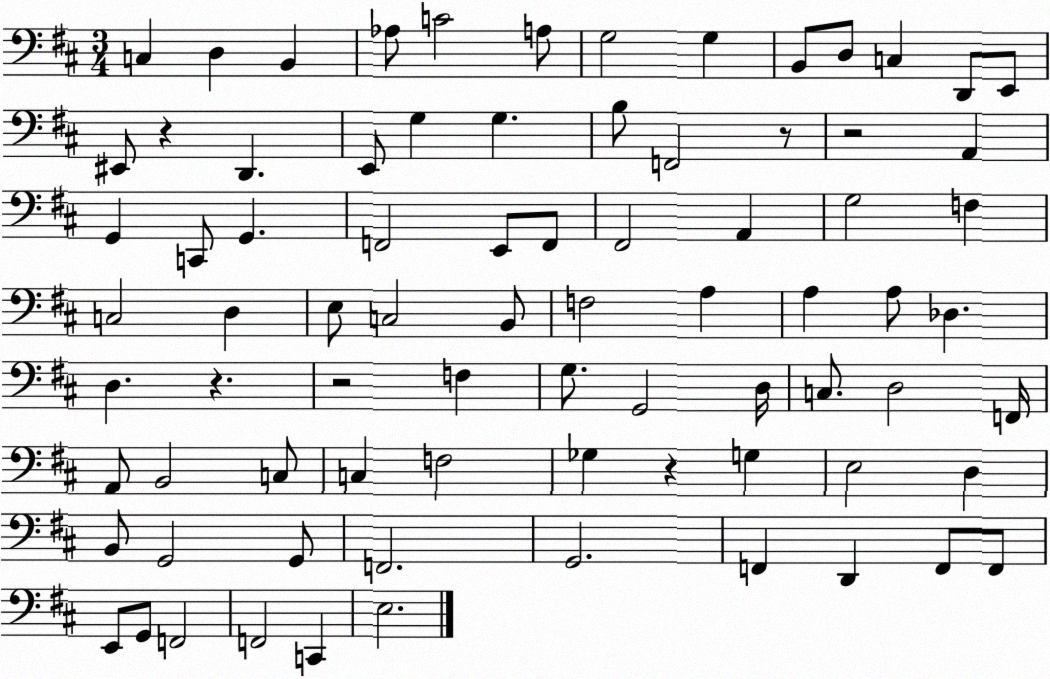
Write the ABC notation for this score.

X:1
T:
M:3/4
L:1/8
K:D clef=bass
=C,2 D,2 B,,2 | _A, =C4 =A, | G,4 G,2 | B,, D, =C,2 D,, E,, |
^E,, z2 D,,3 | E,, G,2 G,3 | B, =F,,4 z | z4 A,,2 |
G,,2 =C,, G,,3 | =F,,4 E,, =F,, | F,,4 A,,2 | G,4 =F,2 |
=C,4 D,2 | E, =C,4 B,, | =F,4 A,2 | A,2 A, _D,3 |
D,3 z3 | z4 =F,2 | G,3/2 G,,4 D,/2 | =C,3/2 D,4 =F,,/2 |
A,, B,,4 =C, | =C,2 =F,4 | _G,2 z2 =G,2 | E,4 D,2 |
B,, G,,4 G,, | =F,,6 | G,,6 | =F,,2 D,,2 =F,, =F,, |
E,, G,, =F,,4 | =F,,4 =C,,2 | E,6 |]